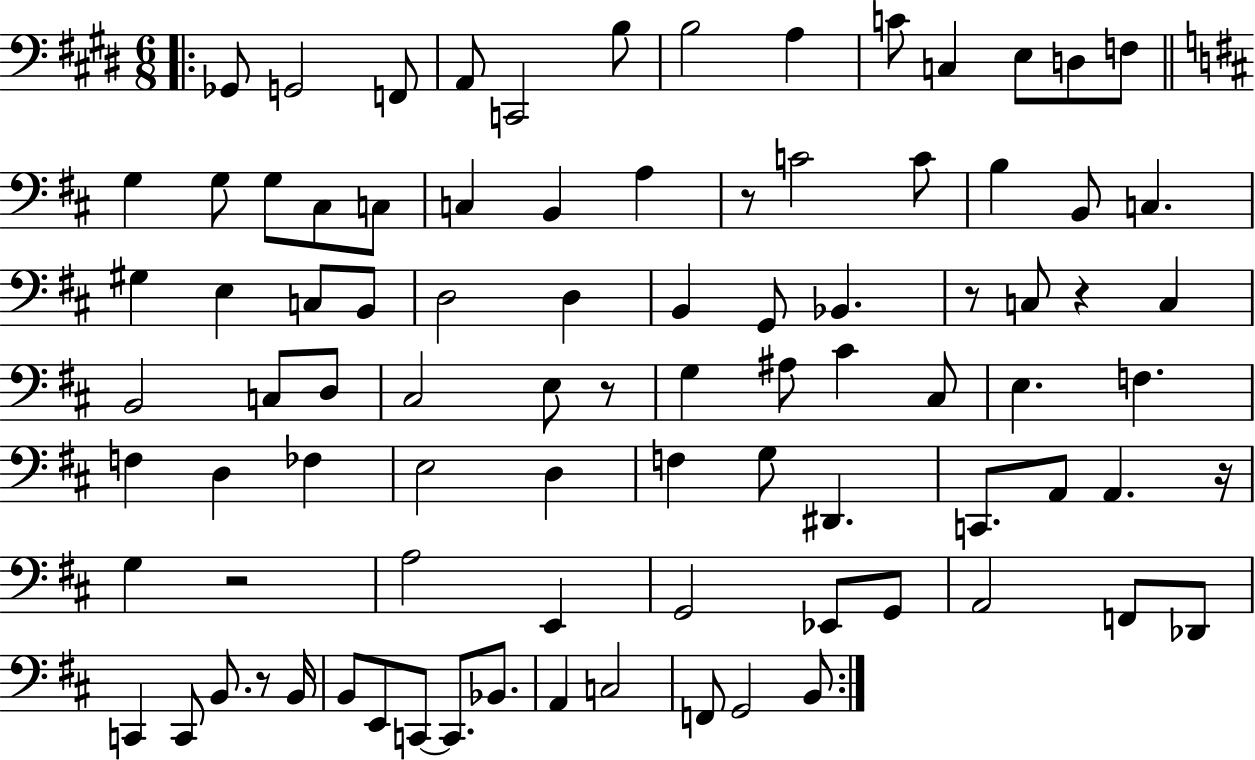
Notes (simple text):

Gb2/e G2/h F2/e A2/e C2/h B3/e B3/h A3/q C4/e C3/q E3/e D3/e F3/e G3/q G3/e G3/e C#3/e C3/e C3/q B2/q A3/q R/e C4/h C4/e B3/q B2/e C3/q. G#3/q E3/q C3/e B2/e D3/h D3/q B2/q G2/e Bb2/q. R/e C3/e R/q C3/q B2/h C3/e D3/e C#3/h E3/e R/e G3/q A#3/e C#4/q C#3/e E3/q. F3/q. F3/q D3/q Fb3/q E3/h D3/q F3/q G3/e D#2/q. C2/e. A2/e A2/q. R/s G3/q R/h A3/h E2/q G2/h Eb2/e G2/e A2/h F2/e Db2/e C2/q C2/e B2/e. R/e B2/s B2/e E2/e C2/e C2/e. Bb2/e. A2/q C3/h F2/e G2/h B2/e